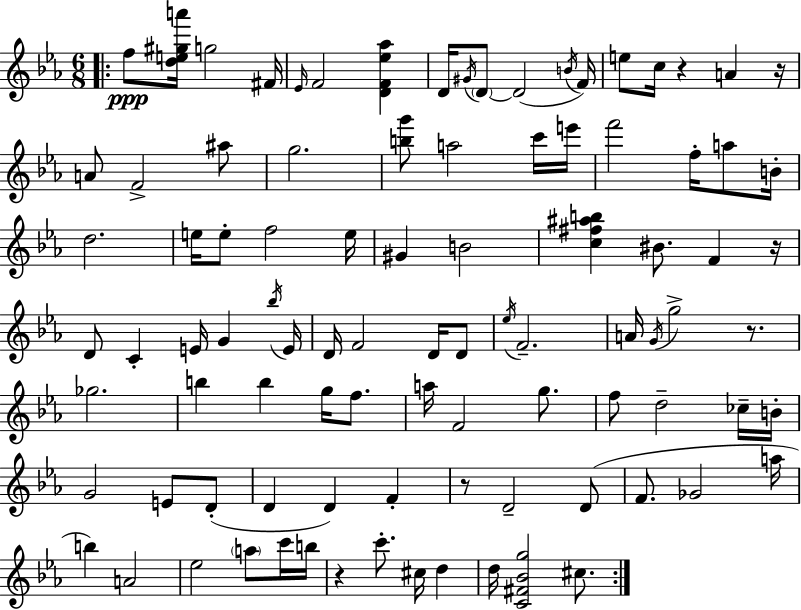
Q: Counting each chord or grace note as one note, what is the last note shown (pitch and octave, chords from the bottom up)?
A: C#5